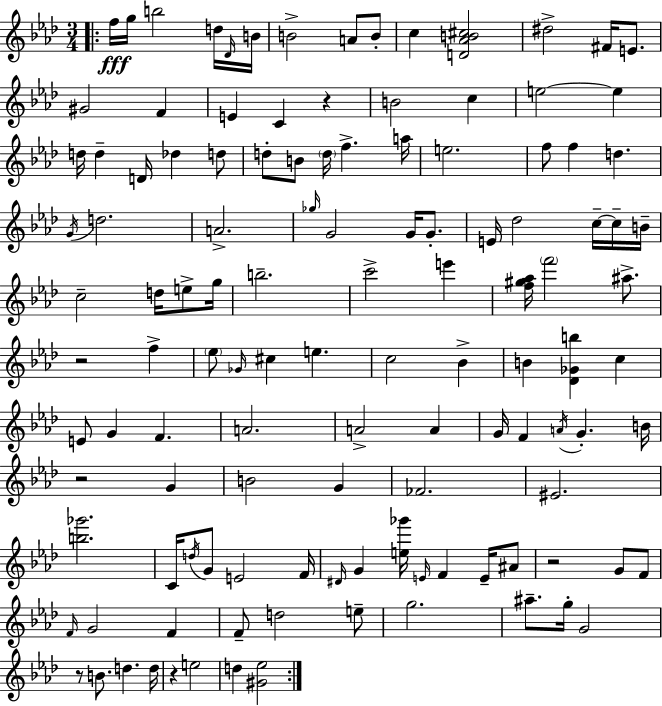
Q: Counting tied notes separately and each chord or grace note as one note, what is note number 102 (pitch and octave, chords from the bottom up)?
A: F4